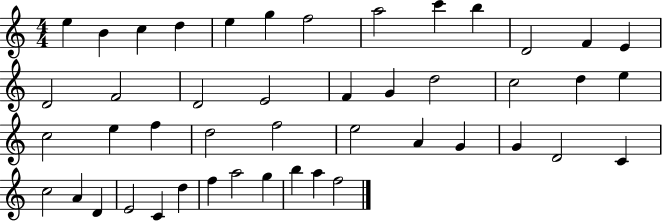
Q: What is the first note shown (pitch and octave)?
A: E5